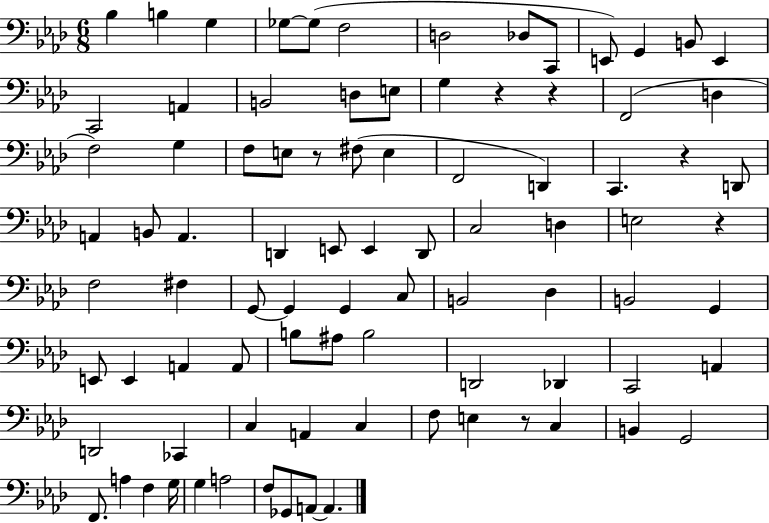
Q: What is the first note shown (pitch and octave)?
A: Bb3